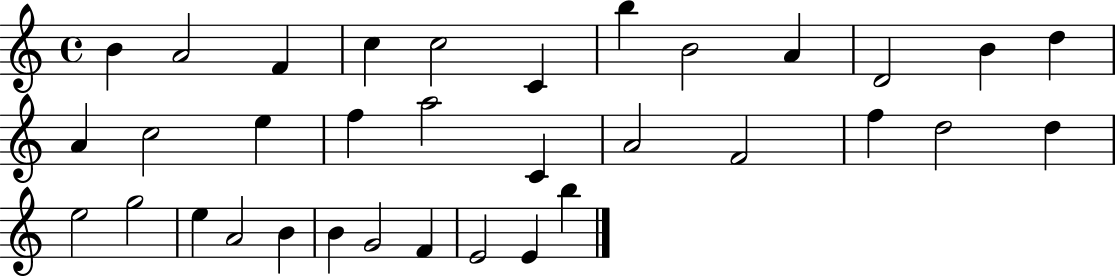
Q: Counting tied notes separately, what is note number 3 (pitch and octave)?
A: F4